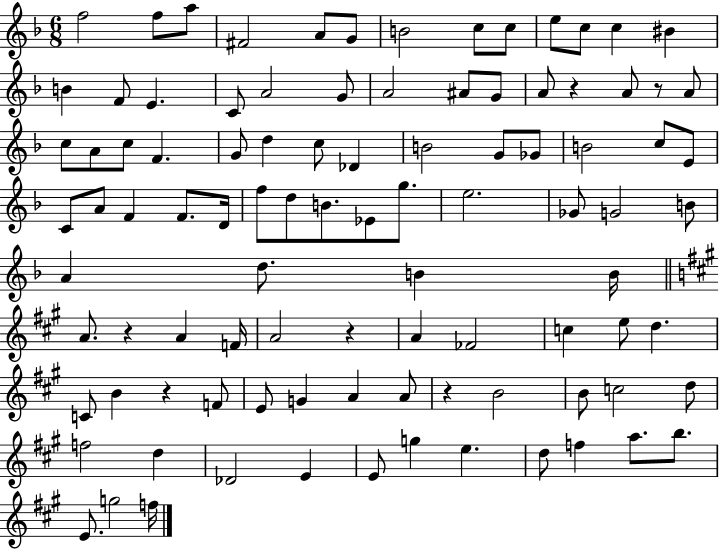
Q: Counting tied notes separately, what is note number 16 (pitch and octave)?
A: E4